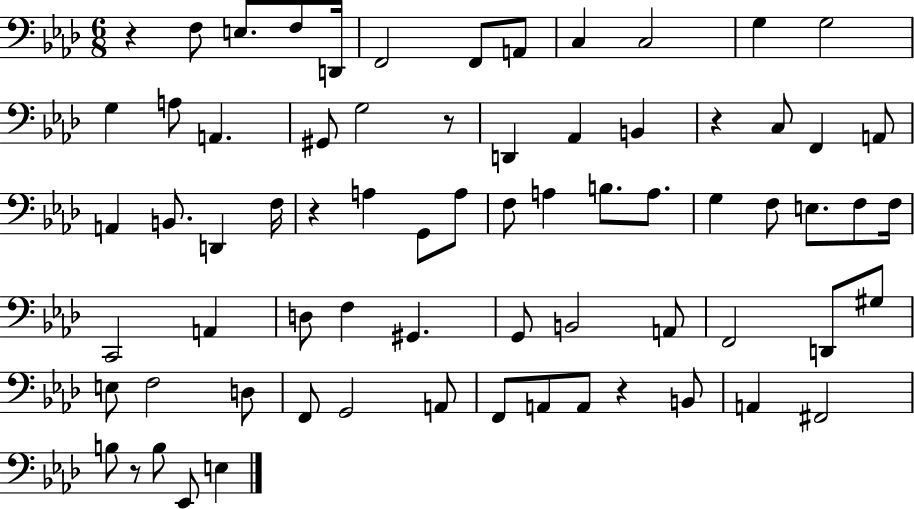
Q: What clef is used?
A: bass